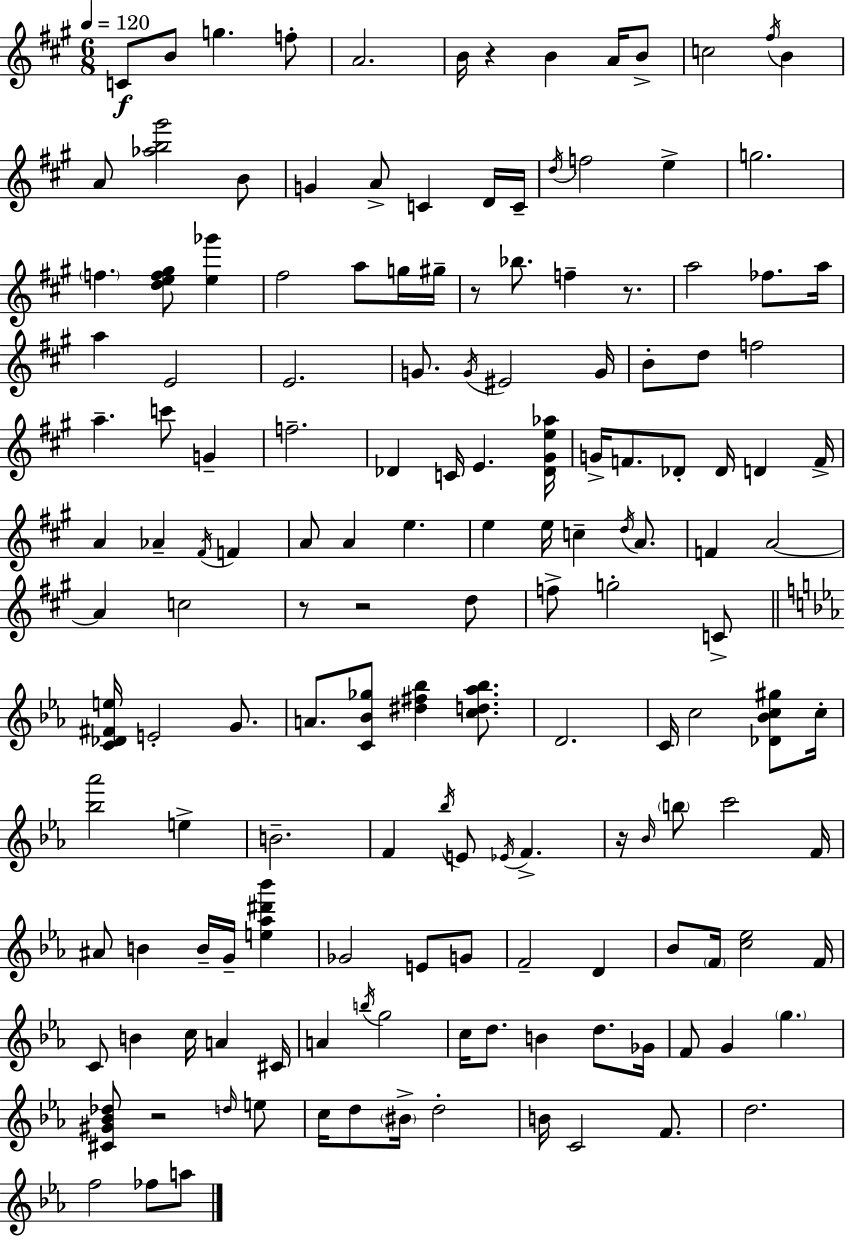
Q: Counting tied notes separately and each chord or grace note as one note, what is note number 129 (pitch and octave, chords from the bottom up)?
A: B4